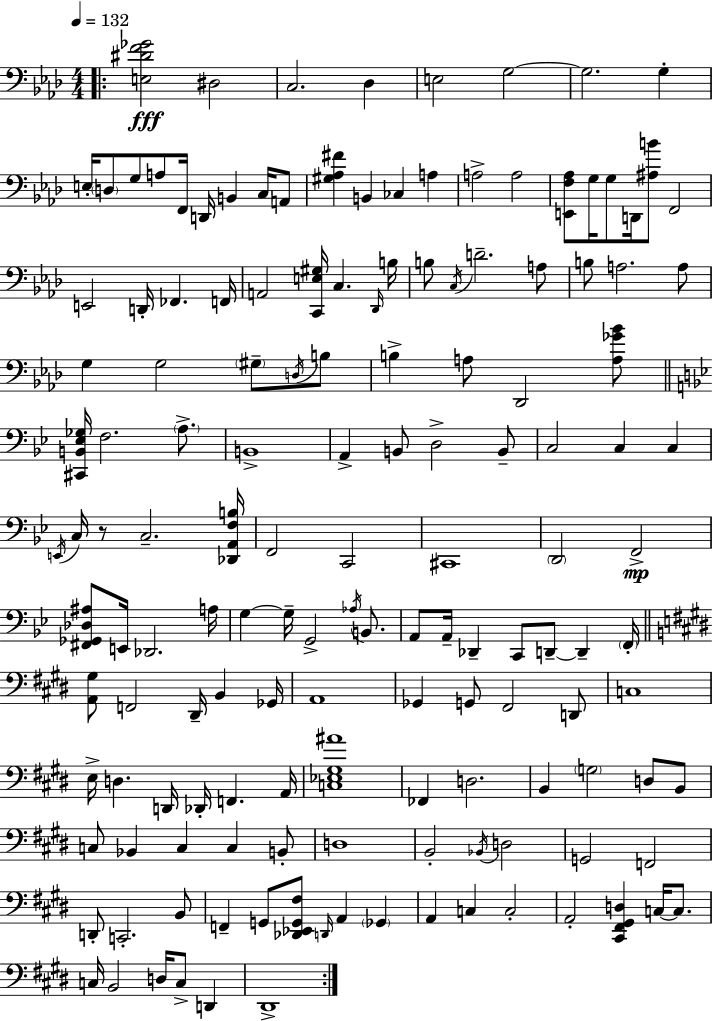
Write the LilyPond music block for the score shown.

{
  \clef bass
  \numericTimeSignature
  \time 4/4
  \key f \minor
  \tempo 4 = 132
  \repeat volta 2 { \bar ".|:" <e dis' f' ges'>2\fff dis2 | c2. des4 | e2 g2~ | g2. g4-. | \break e16-. \parenthesize d8 g8 a8 f,16 d,16 b,4 c16 a,8 | <gis aes fis'>4 b,4 ces4 a4 | a2-> a2 | <e, f aes>8 g16 g8 d,16 <ais b'>8 f,2 | \break e,2 d,16-. fes,4. f,16 | a,2 <c, e gis>16 c4. \grace { des,16 } b16 | b8 \acciaccatura { c16 } d'2.-- a8 | b8 a2. a8 | \break g4 g2 \parenthesize gis8-- \acciaccatura { d16 } b8 | b4-> a8 des,2 <a ges' bes'>8 | \bar "||" \break \key g \minor <cis, b, ees ges>16 f2. \parenthesize a8.-> | b,1-> | a,4-> b,8 d2-> b,8-- | c2 c4 c4 | \break \acciaccatura { e,16 } c16 r8 c2.-- <des, a, f b>16 | f,2 c,2 | cis,1 | \parenthesize d,2 f,2->\mp | \break <fis, ges, des ais>8 e,16 des,2. a16 | g4~ g16-- g,2-> \acciaccatura { aes16 } b,8. | a,8 a,16-- des,4-- c,8 d,8--~ d,4-- \parenthesize f,16-. | \bar "||" \break \key e \major <a, gis>8 f,2 dis,16-- b,4 ges,16 | a,1 | ges,4 g,8 fis,2 d,8 | c1 | \break e16-> d4. d,16 des,16-. f,4. a,16 | <c ees gis ais'>1 | fes,4 d2. | b,4 \parenthesize g2 d8 b,8 | \break c8 bes,4 c4 c4 b,8-. | d1 | b,2-. \acciaccatura { bes,16 } d2 | g,2 f,2 | \break d,8-. c,2.-. b,8 | f,4-- g,8 <des, ees, g, fis>8 \grace { d,16 } a,4 \parenthesize ges,4 | a,4 c4 c2-. | a,2-. <cis, fis, gis, d>4 c16~ c8. | \break c16 b,2 d16 c8-> d,4 | dis,1-> | }
}